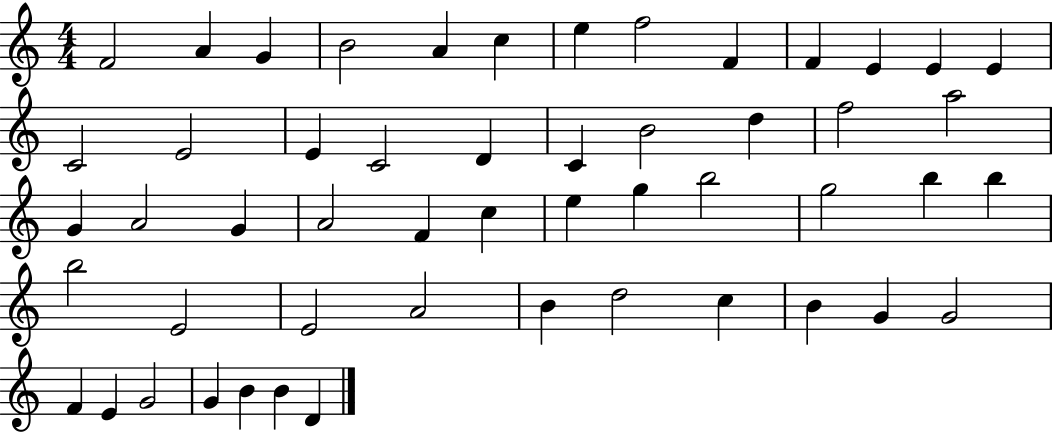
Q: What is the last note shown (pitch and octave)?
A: D4